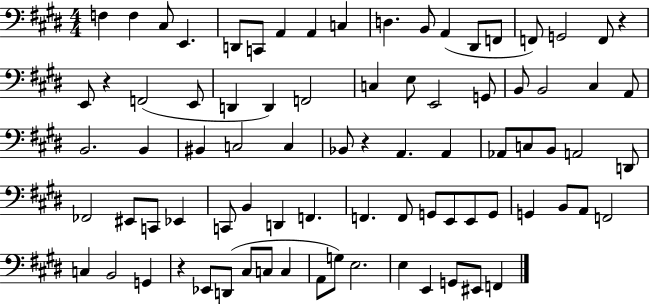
F3/q F3/q C#3/e E2/q. D2/e C2/e A2/q A2/q C3/q D3/q. B2/e A2/q D#2/e F2/e F2/e G2/h F2/e R/q E2/e R/q F2/h E2/e D2/q D2/q F2/h C3/q E3/e E2/h G2/e B2/e B2/h C#3/q A2/e B2/h. B2/q B#2/q C3/h C3/q Bb2/e R/q A2/q. A2/q Ab2/e C3/e B2/e A2/h D2/e Fb2/h E#2/e C2/e Eb2/q C2/e B2/q D2/q F2/q. F2/q. F2/e G2/e E2/e E2/e G2/e G2/q B2/e A2/e F2/h C3/q B2/h G2/q R/q Eb2/e D2/e C#3/e C3/e C3/q A2/e G3/e E3/h. E3/q E2/q G2/e E#2/e F2/q